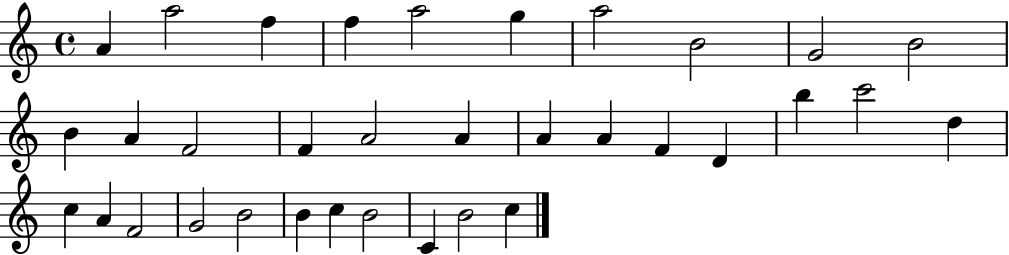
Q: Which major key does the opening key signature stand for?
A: C major